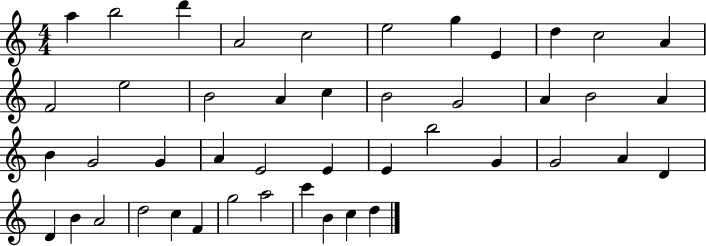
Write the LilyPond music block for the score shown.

{
  \clef treble
  \numericTimeSignature
  \time 4/4
  \key c \major
  a''4 b''2 d'''4 | a'2 c''2 | e''2 g''4 e'4 | d''4 c''2 a'4 | \break f'2 e''2 | b'2 a'4 c''4 | b'2 g'2 | a'4 b'2 a'4 | \break b'4 g'2 g'4 | a'4 e'2 e'4 | e'4 b''2 g'4 | g'2 a'4 d'4 | \break d'4 b'4 a'2 | d''2 c''4 f'4 | g''2 a''2 | c'''4 b'4 c''4 d''4 | \break \bar "|."
}